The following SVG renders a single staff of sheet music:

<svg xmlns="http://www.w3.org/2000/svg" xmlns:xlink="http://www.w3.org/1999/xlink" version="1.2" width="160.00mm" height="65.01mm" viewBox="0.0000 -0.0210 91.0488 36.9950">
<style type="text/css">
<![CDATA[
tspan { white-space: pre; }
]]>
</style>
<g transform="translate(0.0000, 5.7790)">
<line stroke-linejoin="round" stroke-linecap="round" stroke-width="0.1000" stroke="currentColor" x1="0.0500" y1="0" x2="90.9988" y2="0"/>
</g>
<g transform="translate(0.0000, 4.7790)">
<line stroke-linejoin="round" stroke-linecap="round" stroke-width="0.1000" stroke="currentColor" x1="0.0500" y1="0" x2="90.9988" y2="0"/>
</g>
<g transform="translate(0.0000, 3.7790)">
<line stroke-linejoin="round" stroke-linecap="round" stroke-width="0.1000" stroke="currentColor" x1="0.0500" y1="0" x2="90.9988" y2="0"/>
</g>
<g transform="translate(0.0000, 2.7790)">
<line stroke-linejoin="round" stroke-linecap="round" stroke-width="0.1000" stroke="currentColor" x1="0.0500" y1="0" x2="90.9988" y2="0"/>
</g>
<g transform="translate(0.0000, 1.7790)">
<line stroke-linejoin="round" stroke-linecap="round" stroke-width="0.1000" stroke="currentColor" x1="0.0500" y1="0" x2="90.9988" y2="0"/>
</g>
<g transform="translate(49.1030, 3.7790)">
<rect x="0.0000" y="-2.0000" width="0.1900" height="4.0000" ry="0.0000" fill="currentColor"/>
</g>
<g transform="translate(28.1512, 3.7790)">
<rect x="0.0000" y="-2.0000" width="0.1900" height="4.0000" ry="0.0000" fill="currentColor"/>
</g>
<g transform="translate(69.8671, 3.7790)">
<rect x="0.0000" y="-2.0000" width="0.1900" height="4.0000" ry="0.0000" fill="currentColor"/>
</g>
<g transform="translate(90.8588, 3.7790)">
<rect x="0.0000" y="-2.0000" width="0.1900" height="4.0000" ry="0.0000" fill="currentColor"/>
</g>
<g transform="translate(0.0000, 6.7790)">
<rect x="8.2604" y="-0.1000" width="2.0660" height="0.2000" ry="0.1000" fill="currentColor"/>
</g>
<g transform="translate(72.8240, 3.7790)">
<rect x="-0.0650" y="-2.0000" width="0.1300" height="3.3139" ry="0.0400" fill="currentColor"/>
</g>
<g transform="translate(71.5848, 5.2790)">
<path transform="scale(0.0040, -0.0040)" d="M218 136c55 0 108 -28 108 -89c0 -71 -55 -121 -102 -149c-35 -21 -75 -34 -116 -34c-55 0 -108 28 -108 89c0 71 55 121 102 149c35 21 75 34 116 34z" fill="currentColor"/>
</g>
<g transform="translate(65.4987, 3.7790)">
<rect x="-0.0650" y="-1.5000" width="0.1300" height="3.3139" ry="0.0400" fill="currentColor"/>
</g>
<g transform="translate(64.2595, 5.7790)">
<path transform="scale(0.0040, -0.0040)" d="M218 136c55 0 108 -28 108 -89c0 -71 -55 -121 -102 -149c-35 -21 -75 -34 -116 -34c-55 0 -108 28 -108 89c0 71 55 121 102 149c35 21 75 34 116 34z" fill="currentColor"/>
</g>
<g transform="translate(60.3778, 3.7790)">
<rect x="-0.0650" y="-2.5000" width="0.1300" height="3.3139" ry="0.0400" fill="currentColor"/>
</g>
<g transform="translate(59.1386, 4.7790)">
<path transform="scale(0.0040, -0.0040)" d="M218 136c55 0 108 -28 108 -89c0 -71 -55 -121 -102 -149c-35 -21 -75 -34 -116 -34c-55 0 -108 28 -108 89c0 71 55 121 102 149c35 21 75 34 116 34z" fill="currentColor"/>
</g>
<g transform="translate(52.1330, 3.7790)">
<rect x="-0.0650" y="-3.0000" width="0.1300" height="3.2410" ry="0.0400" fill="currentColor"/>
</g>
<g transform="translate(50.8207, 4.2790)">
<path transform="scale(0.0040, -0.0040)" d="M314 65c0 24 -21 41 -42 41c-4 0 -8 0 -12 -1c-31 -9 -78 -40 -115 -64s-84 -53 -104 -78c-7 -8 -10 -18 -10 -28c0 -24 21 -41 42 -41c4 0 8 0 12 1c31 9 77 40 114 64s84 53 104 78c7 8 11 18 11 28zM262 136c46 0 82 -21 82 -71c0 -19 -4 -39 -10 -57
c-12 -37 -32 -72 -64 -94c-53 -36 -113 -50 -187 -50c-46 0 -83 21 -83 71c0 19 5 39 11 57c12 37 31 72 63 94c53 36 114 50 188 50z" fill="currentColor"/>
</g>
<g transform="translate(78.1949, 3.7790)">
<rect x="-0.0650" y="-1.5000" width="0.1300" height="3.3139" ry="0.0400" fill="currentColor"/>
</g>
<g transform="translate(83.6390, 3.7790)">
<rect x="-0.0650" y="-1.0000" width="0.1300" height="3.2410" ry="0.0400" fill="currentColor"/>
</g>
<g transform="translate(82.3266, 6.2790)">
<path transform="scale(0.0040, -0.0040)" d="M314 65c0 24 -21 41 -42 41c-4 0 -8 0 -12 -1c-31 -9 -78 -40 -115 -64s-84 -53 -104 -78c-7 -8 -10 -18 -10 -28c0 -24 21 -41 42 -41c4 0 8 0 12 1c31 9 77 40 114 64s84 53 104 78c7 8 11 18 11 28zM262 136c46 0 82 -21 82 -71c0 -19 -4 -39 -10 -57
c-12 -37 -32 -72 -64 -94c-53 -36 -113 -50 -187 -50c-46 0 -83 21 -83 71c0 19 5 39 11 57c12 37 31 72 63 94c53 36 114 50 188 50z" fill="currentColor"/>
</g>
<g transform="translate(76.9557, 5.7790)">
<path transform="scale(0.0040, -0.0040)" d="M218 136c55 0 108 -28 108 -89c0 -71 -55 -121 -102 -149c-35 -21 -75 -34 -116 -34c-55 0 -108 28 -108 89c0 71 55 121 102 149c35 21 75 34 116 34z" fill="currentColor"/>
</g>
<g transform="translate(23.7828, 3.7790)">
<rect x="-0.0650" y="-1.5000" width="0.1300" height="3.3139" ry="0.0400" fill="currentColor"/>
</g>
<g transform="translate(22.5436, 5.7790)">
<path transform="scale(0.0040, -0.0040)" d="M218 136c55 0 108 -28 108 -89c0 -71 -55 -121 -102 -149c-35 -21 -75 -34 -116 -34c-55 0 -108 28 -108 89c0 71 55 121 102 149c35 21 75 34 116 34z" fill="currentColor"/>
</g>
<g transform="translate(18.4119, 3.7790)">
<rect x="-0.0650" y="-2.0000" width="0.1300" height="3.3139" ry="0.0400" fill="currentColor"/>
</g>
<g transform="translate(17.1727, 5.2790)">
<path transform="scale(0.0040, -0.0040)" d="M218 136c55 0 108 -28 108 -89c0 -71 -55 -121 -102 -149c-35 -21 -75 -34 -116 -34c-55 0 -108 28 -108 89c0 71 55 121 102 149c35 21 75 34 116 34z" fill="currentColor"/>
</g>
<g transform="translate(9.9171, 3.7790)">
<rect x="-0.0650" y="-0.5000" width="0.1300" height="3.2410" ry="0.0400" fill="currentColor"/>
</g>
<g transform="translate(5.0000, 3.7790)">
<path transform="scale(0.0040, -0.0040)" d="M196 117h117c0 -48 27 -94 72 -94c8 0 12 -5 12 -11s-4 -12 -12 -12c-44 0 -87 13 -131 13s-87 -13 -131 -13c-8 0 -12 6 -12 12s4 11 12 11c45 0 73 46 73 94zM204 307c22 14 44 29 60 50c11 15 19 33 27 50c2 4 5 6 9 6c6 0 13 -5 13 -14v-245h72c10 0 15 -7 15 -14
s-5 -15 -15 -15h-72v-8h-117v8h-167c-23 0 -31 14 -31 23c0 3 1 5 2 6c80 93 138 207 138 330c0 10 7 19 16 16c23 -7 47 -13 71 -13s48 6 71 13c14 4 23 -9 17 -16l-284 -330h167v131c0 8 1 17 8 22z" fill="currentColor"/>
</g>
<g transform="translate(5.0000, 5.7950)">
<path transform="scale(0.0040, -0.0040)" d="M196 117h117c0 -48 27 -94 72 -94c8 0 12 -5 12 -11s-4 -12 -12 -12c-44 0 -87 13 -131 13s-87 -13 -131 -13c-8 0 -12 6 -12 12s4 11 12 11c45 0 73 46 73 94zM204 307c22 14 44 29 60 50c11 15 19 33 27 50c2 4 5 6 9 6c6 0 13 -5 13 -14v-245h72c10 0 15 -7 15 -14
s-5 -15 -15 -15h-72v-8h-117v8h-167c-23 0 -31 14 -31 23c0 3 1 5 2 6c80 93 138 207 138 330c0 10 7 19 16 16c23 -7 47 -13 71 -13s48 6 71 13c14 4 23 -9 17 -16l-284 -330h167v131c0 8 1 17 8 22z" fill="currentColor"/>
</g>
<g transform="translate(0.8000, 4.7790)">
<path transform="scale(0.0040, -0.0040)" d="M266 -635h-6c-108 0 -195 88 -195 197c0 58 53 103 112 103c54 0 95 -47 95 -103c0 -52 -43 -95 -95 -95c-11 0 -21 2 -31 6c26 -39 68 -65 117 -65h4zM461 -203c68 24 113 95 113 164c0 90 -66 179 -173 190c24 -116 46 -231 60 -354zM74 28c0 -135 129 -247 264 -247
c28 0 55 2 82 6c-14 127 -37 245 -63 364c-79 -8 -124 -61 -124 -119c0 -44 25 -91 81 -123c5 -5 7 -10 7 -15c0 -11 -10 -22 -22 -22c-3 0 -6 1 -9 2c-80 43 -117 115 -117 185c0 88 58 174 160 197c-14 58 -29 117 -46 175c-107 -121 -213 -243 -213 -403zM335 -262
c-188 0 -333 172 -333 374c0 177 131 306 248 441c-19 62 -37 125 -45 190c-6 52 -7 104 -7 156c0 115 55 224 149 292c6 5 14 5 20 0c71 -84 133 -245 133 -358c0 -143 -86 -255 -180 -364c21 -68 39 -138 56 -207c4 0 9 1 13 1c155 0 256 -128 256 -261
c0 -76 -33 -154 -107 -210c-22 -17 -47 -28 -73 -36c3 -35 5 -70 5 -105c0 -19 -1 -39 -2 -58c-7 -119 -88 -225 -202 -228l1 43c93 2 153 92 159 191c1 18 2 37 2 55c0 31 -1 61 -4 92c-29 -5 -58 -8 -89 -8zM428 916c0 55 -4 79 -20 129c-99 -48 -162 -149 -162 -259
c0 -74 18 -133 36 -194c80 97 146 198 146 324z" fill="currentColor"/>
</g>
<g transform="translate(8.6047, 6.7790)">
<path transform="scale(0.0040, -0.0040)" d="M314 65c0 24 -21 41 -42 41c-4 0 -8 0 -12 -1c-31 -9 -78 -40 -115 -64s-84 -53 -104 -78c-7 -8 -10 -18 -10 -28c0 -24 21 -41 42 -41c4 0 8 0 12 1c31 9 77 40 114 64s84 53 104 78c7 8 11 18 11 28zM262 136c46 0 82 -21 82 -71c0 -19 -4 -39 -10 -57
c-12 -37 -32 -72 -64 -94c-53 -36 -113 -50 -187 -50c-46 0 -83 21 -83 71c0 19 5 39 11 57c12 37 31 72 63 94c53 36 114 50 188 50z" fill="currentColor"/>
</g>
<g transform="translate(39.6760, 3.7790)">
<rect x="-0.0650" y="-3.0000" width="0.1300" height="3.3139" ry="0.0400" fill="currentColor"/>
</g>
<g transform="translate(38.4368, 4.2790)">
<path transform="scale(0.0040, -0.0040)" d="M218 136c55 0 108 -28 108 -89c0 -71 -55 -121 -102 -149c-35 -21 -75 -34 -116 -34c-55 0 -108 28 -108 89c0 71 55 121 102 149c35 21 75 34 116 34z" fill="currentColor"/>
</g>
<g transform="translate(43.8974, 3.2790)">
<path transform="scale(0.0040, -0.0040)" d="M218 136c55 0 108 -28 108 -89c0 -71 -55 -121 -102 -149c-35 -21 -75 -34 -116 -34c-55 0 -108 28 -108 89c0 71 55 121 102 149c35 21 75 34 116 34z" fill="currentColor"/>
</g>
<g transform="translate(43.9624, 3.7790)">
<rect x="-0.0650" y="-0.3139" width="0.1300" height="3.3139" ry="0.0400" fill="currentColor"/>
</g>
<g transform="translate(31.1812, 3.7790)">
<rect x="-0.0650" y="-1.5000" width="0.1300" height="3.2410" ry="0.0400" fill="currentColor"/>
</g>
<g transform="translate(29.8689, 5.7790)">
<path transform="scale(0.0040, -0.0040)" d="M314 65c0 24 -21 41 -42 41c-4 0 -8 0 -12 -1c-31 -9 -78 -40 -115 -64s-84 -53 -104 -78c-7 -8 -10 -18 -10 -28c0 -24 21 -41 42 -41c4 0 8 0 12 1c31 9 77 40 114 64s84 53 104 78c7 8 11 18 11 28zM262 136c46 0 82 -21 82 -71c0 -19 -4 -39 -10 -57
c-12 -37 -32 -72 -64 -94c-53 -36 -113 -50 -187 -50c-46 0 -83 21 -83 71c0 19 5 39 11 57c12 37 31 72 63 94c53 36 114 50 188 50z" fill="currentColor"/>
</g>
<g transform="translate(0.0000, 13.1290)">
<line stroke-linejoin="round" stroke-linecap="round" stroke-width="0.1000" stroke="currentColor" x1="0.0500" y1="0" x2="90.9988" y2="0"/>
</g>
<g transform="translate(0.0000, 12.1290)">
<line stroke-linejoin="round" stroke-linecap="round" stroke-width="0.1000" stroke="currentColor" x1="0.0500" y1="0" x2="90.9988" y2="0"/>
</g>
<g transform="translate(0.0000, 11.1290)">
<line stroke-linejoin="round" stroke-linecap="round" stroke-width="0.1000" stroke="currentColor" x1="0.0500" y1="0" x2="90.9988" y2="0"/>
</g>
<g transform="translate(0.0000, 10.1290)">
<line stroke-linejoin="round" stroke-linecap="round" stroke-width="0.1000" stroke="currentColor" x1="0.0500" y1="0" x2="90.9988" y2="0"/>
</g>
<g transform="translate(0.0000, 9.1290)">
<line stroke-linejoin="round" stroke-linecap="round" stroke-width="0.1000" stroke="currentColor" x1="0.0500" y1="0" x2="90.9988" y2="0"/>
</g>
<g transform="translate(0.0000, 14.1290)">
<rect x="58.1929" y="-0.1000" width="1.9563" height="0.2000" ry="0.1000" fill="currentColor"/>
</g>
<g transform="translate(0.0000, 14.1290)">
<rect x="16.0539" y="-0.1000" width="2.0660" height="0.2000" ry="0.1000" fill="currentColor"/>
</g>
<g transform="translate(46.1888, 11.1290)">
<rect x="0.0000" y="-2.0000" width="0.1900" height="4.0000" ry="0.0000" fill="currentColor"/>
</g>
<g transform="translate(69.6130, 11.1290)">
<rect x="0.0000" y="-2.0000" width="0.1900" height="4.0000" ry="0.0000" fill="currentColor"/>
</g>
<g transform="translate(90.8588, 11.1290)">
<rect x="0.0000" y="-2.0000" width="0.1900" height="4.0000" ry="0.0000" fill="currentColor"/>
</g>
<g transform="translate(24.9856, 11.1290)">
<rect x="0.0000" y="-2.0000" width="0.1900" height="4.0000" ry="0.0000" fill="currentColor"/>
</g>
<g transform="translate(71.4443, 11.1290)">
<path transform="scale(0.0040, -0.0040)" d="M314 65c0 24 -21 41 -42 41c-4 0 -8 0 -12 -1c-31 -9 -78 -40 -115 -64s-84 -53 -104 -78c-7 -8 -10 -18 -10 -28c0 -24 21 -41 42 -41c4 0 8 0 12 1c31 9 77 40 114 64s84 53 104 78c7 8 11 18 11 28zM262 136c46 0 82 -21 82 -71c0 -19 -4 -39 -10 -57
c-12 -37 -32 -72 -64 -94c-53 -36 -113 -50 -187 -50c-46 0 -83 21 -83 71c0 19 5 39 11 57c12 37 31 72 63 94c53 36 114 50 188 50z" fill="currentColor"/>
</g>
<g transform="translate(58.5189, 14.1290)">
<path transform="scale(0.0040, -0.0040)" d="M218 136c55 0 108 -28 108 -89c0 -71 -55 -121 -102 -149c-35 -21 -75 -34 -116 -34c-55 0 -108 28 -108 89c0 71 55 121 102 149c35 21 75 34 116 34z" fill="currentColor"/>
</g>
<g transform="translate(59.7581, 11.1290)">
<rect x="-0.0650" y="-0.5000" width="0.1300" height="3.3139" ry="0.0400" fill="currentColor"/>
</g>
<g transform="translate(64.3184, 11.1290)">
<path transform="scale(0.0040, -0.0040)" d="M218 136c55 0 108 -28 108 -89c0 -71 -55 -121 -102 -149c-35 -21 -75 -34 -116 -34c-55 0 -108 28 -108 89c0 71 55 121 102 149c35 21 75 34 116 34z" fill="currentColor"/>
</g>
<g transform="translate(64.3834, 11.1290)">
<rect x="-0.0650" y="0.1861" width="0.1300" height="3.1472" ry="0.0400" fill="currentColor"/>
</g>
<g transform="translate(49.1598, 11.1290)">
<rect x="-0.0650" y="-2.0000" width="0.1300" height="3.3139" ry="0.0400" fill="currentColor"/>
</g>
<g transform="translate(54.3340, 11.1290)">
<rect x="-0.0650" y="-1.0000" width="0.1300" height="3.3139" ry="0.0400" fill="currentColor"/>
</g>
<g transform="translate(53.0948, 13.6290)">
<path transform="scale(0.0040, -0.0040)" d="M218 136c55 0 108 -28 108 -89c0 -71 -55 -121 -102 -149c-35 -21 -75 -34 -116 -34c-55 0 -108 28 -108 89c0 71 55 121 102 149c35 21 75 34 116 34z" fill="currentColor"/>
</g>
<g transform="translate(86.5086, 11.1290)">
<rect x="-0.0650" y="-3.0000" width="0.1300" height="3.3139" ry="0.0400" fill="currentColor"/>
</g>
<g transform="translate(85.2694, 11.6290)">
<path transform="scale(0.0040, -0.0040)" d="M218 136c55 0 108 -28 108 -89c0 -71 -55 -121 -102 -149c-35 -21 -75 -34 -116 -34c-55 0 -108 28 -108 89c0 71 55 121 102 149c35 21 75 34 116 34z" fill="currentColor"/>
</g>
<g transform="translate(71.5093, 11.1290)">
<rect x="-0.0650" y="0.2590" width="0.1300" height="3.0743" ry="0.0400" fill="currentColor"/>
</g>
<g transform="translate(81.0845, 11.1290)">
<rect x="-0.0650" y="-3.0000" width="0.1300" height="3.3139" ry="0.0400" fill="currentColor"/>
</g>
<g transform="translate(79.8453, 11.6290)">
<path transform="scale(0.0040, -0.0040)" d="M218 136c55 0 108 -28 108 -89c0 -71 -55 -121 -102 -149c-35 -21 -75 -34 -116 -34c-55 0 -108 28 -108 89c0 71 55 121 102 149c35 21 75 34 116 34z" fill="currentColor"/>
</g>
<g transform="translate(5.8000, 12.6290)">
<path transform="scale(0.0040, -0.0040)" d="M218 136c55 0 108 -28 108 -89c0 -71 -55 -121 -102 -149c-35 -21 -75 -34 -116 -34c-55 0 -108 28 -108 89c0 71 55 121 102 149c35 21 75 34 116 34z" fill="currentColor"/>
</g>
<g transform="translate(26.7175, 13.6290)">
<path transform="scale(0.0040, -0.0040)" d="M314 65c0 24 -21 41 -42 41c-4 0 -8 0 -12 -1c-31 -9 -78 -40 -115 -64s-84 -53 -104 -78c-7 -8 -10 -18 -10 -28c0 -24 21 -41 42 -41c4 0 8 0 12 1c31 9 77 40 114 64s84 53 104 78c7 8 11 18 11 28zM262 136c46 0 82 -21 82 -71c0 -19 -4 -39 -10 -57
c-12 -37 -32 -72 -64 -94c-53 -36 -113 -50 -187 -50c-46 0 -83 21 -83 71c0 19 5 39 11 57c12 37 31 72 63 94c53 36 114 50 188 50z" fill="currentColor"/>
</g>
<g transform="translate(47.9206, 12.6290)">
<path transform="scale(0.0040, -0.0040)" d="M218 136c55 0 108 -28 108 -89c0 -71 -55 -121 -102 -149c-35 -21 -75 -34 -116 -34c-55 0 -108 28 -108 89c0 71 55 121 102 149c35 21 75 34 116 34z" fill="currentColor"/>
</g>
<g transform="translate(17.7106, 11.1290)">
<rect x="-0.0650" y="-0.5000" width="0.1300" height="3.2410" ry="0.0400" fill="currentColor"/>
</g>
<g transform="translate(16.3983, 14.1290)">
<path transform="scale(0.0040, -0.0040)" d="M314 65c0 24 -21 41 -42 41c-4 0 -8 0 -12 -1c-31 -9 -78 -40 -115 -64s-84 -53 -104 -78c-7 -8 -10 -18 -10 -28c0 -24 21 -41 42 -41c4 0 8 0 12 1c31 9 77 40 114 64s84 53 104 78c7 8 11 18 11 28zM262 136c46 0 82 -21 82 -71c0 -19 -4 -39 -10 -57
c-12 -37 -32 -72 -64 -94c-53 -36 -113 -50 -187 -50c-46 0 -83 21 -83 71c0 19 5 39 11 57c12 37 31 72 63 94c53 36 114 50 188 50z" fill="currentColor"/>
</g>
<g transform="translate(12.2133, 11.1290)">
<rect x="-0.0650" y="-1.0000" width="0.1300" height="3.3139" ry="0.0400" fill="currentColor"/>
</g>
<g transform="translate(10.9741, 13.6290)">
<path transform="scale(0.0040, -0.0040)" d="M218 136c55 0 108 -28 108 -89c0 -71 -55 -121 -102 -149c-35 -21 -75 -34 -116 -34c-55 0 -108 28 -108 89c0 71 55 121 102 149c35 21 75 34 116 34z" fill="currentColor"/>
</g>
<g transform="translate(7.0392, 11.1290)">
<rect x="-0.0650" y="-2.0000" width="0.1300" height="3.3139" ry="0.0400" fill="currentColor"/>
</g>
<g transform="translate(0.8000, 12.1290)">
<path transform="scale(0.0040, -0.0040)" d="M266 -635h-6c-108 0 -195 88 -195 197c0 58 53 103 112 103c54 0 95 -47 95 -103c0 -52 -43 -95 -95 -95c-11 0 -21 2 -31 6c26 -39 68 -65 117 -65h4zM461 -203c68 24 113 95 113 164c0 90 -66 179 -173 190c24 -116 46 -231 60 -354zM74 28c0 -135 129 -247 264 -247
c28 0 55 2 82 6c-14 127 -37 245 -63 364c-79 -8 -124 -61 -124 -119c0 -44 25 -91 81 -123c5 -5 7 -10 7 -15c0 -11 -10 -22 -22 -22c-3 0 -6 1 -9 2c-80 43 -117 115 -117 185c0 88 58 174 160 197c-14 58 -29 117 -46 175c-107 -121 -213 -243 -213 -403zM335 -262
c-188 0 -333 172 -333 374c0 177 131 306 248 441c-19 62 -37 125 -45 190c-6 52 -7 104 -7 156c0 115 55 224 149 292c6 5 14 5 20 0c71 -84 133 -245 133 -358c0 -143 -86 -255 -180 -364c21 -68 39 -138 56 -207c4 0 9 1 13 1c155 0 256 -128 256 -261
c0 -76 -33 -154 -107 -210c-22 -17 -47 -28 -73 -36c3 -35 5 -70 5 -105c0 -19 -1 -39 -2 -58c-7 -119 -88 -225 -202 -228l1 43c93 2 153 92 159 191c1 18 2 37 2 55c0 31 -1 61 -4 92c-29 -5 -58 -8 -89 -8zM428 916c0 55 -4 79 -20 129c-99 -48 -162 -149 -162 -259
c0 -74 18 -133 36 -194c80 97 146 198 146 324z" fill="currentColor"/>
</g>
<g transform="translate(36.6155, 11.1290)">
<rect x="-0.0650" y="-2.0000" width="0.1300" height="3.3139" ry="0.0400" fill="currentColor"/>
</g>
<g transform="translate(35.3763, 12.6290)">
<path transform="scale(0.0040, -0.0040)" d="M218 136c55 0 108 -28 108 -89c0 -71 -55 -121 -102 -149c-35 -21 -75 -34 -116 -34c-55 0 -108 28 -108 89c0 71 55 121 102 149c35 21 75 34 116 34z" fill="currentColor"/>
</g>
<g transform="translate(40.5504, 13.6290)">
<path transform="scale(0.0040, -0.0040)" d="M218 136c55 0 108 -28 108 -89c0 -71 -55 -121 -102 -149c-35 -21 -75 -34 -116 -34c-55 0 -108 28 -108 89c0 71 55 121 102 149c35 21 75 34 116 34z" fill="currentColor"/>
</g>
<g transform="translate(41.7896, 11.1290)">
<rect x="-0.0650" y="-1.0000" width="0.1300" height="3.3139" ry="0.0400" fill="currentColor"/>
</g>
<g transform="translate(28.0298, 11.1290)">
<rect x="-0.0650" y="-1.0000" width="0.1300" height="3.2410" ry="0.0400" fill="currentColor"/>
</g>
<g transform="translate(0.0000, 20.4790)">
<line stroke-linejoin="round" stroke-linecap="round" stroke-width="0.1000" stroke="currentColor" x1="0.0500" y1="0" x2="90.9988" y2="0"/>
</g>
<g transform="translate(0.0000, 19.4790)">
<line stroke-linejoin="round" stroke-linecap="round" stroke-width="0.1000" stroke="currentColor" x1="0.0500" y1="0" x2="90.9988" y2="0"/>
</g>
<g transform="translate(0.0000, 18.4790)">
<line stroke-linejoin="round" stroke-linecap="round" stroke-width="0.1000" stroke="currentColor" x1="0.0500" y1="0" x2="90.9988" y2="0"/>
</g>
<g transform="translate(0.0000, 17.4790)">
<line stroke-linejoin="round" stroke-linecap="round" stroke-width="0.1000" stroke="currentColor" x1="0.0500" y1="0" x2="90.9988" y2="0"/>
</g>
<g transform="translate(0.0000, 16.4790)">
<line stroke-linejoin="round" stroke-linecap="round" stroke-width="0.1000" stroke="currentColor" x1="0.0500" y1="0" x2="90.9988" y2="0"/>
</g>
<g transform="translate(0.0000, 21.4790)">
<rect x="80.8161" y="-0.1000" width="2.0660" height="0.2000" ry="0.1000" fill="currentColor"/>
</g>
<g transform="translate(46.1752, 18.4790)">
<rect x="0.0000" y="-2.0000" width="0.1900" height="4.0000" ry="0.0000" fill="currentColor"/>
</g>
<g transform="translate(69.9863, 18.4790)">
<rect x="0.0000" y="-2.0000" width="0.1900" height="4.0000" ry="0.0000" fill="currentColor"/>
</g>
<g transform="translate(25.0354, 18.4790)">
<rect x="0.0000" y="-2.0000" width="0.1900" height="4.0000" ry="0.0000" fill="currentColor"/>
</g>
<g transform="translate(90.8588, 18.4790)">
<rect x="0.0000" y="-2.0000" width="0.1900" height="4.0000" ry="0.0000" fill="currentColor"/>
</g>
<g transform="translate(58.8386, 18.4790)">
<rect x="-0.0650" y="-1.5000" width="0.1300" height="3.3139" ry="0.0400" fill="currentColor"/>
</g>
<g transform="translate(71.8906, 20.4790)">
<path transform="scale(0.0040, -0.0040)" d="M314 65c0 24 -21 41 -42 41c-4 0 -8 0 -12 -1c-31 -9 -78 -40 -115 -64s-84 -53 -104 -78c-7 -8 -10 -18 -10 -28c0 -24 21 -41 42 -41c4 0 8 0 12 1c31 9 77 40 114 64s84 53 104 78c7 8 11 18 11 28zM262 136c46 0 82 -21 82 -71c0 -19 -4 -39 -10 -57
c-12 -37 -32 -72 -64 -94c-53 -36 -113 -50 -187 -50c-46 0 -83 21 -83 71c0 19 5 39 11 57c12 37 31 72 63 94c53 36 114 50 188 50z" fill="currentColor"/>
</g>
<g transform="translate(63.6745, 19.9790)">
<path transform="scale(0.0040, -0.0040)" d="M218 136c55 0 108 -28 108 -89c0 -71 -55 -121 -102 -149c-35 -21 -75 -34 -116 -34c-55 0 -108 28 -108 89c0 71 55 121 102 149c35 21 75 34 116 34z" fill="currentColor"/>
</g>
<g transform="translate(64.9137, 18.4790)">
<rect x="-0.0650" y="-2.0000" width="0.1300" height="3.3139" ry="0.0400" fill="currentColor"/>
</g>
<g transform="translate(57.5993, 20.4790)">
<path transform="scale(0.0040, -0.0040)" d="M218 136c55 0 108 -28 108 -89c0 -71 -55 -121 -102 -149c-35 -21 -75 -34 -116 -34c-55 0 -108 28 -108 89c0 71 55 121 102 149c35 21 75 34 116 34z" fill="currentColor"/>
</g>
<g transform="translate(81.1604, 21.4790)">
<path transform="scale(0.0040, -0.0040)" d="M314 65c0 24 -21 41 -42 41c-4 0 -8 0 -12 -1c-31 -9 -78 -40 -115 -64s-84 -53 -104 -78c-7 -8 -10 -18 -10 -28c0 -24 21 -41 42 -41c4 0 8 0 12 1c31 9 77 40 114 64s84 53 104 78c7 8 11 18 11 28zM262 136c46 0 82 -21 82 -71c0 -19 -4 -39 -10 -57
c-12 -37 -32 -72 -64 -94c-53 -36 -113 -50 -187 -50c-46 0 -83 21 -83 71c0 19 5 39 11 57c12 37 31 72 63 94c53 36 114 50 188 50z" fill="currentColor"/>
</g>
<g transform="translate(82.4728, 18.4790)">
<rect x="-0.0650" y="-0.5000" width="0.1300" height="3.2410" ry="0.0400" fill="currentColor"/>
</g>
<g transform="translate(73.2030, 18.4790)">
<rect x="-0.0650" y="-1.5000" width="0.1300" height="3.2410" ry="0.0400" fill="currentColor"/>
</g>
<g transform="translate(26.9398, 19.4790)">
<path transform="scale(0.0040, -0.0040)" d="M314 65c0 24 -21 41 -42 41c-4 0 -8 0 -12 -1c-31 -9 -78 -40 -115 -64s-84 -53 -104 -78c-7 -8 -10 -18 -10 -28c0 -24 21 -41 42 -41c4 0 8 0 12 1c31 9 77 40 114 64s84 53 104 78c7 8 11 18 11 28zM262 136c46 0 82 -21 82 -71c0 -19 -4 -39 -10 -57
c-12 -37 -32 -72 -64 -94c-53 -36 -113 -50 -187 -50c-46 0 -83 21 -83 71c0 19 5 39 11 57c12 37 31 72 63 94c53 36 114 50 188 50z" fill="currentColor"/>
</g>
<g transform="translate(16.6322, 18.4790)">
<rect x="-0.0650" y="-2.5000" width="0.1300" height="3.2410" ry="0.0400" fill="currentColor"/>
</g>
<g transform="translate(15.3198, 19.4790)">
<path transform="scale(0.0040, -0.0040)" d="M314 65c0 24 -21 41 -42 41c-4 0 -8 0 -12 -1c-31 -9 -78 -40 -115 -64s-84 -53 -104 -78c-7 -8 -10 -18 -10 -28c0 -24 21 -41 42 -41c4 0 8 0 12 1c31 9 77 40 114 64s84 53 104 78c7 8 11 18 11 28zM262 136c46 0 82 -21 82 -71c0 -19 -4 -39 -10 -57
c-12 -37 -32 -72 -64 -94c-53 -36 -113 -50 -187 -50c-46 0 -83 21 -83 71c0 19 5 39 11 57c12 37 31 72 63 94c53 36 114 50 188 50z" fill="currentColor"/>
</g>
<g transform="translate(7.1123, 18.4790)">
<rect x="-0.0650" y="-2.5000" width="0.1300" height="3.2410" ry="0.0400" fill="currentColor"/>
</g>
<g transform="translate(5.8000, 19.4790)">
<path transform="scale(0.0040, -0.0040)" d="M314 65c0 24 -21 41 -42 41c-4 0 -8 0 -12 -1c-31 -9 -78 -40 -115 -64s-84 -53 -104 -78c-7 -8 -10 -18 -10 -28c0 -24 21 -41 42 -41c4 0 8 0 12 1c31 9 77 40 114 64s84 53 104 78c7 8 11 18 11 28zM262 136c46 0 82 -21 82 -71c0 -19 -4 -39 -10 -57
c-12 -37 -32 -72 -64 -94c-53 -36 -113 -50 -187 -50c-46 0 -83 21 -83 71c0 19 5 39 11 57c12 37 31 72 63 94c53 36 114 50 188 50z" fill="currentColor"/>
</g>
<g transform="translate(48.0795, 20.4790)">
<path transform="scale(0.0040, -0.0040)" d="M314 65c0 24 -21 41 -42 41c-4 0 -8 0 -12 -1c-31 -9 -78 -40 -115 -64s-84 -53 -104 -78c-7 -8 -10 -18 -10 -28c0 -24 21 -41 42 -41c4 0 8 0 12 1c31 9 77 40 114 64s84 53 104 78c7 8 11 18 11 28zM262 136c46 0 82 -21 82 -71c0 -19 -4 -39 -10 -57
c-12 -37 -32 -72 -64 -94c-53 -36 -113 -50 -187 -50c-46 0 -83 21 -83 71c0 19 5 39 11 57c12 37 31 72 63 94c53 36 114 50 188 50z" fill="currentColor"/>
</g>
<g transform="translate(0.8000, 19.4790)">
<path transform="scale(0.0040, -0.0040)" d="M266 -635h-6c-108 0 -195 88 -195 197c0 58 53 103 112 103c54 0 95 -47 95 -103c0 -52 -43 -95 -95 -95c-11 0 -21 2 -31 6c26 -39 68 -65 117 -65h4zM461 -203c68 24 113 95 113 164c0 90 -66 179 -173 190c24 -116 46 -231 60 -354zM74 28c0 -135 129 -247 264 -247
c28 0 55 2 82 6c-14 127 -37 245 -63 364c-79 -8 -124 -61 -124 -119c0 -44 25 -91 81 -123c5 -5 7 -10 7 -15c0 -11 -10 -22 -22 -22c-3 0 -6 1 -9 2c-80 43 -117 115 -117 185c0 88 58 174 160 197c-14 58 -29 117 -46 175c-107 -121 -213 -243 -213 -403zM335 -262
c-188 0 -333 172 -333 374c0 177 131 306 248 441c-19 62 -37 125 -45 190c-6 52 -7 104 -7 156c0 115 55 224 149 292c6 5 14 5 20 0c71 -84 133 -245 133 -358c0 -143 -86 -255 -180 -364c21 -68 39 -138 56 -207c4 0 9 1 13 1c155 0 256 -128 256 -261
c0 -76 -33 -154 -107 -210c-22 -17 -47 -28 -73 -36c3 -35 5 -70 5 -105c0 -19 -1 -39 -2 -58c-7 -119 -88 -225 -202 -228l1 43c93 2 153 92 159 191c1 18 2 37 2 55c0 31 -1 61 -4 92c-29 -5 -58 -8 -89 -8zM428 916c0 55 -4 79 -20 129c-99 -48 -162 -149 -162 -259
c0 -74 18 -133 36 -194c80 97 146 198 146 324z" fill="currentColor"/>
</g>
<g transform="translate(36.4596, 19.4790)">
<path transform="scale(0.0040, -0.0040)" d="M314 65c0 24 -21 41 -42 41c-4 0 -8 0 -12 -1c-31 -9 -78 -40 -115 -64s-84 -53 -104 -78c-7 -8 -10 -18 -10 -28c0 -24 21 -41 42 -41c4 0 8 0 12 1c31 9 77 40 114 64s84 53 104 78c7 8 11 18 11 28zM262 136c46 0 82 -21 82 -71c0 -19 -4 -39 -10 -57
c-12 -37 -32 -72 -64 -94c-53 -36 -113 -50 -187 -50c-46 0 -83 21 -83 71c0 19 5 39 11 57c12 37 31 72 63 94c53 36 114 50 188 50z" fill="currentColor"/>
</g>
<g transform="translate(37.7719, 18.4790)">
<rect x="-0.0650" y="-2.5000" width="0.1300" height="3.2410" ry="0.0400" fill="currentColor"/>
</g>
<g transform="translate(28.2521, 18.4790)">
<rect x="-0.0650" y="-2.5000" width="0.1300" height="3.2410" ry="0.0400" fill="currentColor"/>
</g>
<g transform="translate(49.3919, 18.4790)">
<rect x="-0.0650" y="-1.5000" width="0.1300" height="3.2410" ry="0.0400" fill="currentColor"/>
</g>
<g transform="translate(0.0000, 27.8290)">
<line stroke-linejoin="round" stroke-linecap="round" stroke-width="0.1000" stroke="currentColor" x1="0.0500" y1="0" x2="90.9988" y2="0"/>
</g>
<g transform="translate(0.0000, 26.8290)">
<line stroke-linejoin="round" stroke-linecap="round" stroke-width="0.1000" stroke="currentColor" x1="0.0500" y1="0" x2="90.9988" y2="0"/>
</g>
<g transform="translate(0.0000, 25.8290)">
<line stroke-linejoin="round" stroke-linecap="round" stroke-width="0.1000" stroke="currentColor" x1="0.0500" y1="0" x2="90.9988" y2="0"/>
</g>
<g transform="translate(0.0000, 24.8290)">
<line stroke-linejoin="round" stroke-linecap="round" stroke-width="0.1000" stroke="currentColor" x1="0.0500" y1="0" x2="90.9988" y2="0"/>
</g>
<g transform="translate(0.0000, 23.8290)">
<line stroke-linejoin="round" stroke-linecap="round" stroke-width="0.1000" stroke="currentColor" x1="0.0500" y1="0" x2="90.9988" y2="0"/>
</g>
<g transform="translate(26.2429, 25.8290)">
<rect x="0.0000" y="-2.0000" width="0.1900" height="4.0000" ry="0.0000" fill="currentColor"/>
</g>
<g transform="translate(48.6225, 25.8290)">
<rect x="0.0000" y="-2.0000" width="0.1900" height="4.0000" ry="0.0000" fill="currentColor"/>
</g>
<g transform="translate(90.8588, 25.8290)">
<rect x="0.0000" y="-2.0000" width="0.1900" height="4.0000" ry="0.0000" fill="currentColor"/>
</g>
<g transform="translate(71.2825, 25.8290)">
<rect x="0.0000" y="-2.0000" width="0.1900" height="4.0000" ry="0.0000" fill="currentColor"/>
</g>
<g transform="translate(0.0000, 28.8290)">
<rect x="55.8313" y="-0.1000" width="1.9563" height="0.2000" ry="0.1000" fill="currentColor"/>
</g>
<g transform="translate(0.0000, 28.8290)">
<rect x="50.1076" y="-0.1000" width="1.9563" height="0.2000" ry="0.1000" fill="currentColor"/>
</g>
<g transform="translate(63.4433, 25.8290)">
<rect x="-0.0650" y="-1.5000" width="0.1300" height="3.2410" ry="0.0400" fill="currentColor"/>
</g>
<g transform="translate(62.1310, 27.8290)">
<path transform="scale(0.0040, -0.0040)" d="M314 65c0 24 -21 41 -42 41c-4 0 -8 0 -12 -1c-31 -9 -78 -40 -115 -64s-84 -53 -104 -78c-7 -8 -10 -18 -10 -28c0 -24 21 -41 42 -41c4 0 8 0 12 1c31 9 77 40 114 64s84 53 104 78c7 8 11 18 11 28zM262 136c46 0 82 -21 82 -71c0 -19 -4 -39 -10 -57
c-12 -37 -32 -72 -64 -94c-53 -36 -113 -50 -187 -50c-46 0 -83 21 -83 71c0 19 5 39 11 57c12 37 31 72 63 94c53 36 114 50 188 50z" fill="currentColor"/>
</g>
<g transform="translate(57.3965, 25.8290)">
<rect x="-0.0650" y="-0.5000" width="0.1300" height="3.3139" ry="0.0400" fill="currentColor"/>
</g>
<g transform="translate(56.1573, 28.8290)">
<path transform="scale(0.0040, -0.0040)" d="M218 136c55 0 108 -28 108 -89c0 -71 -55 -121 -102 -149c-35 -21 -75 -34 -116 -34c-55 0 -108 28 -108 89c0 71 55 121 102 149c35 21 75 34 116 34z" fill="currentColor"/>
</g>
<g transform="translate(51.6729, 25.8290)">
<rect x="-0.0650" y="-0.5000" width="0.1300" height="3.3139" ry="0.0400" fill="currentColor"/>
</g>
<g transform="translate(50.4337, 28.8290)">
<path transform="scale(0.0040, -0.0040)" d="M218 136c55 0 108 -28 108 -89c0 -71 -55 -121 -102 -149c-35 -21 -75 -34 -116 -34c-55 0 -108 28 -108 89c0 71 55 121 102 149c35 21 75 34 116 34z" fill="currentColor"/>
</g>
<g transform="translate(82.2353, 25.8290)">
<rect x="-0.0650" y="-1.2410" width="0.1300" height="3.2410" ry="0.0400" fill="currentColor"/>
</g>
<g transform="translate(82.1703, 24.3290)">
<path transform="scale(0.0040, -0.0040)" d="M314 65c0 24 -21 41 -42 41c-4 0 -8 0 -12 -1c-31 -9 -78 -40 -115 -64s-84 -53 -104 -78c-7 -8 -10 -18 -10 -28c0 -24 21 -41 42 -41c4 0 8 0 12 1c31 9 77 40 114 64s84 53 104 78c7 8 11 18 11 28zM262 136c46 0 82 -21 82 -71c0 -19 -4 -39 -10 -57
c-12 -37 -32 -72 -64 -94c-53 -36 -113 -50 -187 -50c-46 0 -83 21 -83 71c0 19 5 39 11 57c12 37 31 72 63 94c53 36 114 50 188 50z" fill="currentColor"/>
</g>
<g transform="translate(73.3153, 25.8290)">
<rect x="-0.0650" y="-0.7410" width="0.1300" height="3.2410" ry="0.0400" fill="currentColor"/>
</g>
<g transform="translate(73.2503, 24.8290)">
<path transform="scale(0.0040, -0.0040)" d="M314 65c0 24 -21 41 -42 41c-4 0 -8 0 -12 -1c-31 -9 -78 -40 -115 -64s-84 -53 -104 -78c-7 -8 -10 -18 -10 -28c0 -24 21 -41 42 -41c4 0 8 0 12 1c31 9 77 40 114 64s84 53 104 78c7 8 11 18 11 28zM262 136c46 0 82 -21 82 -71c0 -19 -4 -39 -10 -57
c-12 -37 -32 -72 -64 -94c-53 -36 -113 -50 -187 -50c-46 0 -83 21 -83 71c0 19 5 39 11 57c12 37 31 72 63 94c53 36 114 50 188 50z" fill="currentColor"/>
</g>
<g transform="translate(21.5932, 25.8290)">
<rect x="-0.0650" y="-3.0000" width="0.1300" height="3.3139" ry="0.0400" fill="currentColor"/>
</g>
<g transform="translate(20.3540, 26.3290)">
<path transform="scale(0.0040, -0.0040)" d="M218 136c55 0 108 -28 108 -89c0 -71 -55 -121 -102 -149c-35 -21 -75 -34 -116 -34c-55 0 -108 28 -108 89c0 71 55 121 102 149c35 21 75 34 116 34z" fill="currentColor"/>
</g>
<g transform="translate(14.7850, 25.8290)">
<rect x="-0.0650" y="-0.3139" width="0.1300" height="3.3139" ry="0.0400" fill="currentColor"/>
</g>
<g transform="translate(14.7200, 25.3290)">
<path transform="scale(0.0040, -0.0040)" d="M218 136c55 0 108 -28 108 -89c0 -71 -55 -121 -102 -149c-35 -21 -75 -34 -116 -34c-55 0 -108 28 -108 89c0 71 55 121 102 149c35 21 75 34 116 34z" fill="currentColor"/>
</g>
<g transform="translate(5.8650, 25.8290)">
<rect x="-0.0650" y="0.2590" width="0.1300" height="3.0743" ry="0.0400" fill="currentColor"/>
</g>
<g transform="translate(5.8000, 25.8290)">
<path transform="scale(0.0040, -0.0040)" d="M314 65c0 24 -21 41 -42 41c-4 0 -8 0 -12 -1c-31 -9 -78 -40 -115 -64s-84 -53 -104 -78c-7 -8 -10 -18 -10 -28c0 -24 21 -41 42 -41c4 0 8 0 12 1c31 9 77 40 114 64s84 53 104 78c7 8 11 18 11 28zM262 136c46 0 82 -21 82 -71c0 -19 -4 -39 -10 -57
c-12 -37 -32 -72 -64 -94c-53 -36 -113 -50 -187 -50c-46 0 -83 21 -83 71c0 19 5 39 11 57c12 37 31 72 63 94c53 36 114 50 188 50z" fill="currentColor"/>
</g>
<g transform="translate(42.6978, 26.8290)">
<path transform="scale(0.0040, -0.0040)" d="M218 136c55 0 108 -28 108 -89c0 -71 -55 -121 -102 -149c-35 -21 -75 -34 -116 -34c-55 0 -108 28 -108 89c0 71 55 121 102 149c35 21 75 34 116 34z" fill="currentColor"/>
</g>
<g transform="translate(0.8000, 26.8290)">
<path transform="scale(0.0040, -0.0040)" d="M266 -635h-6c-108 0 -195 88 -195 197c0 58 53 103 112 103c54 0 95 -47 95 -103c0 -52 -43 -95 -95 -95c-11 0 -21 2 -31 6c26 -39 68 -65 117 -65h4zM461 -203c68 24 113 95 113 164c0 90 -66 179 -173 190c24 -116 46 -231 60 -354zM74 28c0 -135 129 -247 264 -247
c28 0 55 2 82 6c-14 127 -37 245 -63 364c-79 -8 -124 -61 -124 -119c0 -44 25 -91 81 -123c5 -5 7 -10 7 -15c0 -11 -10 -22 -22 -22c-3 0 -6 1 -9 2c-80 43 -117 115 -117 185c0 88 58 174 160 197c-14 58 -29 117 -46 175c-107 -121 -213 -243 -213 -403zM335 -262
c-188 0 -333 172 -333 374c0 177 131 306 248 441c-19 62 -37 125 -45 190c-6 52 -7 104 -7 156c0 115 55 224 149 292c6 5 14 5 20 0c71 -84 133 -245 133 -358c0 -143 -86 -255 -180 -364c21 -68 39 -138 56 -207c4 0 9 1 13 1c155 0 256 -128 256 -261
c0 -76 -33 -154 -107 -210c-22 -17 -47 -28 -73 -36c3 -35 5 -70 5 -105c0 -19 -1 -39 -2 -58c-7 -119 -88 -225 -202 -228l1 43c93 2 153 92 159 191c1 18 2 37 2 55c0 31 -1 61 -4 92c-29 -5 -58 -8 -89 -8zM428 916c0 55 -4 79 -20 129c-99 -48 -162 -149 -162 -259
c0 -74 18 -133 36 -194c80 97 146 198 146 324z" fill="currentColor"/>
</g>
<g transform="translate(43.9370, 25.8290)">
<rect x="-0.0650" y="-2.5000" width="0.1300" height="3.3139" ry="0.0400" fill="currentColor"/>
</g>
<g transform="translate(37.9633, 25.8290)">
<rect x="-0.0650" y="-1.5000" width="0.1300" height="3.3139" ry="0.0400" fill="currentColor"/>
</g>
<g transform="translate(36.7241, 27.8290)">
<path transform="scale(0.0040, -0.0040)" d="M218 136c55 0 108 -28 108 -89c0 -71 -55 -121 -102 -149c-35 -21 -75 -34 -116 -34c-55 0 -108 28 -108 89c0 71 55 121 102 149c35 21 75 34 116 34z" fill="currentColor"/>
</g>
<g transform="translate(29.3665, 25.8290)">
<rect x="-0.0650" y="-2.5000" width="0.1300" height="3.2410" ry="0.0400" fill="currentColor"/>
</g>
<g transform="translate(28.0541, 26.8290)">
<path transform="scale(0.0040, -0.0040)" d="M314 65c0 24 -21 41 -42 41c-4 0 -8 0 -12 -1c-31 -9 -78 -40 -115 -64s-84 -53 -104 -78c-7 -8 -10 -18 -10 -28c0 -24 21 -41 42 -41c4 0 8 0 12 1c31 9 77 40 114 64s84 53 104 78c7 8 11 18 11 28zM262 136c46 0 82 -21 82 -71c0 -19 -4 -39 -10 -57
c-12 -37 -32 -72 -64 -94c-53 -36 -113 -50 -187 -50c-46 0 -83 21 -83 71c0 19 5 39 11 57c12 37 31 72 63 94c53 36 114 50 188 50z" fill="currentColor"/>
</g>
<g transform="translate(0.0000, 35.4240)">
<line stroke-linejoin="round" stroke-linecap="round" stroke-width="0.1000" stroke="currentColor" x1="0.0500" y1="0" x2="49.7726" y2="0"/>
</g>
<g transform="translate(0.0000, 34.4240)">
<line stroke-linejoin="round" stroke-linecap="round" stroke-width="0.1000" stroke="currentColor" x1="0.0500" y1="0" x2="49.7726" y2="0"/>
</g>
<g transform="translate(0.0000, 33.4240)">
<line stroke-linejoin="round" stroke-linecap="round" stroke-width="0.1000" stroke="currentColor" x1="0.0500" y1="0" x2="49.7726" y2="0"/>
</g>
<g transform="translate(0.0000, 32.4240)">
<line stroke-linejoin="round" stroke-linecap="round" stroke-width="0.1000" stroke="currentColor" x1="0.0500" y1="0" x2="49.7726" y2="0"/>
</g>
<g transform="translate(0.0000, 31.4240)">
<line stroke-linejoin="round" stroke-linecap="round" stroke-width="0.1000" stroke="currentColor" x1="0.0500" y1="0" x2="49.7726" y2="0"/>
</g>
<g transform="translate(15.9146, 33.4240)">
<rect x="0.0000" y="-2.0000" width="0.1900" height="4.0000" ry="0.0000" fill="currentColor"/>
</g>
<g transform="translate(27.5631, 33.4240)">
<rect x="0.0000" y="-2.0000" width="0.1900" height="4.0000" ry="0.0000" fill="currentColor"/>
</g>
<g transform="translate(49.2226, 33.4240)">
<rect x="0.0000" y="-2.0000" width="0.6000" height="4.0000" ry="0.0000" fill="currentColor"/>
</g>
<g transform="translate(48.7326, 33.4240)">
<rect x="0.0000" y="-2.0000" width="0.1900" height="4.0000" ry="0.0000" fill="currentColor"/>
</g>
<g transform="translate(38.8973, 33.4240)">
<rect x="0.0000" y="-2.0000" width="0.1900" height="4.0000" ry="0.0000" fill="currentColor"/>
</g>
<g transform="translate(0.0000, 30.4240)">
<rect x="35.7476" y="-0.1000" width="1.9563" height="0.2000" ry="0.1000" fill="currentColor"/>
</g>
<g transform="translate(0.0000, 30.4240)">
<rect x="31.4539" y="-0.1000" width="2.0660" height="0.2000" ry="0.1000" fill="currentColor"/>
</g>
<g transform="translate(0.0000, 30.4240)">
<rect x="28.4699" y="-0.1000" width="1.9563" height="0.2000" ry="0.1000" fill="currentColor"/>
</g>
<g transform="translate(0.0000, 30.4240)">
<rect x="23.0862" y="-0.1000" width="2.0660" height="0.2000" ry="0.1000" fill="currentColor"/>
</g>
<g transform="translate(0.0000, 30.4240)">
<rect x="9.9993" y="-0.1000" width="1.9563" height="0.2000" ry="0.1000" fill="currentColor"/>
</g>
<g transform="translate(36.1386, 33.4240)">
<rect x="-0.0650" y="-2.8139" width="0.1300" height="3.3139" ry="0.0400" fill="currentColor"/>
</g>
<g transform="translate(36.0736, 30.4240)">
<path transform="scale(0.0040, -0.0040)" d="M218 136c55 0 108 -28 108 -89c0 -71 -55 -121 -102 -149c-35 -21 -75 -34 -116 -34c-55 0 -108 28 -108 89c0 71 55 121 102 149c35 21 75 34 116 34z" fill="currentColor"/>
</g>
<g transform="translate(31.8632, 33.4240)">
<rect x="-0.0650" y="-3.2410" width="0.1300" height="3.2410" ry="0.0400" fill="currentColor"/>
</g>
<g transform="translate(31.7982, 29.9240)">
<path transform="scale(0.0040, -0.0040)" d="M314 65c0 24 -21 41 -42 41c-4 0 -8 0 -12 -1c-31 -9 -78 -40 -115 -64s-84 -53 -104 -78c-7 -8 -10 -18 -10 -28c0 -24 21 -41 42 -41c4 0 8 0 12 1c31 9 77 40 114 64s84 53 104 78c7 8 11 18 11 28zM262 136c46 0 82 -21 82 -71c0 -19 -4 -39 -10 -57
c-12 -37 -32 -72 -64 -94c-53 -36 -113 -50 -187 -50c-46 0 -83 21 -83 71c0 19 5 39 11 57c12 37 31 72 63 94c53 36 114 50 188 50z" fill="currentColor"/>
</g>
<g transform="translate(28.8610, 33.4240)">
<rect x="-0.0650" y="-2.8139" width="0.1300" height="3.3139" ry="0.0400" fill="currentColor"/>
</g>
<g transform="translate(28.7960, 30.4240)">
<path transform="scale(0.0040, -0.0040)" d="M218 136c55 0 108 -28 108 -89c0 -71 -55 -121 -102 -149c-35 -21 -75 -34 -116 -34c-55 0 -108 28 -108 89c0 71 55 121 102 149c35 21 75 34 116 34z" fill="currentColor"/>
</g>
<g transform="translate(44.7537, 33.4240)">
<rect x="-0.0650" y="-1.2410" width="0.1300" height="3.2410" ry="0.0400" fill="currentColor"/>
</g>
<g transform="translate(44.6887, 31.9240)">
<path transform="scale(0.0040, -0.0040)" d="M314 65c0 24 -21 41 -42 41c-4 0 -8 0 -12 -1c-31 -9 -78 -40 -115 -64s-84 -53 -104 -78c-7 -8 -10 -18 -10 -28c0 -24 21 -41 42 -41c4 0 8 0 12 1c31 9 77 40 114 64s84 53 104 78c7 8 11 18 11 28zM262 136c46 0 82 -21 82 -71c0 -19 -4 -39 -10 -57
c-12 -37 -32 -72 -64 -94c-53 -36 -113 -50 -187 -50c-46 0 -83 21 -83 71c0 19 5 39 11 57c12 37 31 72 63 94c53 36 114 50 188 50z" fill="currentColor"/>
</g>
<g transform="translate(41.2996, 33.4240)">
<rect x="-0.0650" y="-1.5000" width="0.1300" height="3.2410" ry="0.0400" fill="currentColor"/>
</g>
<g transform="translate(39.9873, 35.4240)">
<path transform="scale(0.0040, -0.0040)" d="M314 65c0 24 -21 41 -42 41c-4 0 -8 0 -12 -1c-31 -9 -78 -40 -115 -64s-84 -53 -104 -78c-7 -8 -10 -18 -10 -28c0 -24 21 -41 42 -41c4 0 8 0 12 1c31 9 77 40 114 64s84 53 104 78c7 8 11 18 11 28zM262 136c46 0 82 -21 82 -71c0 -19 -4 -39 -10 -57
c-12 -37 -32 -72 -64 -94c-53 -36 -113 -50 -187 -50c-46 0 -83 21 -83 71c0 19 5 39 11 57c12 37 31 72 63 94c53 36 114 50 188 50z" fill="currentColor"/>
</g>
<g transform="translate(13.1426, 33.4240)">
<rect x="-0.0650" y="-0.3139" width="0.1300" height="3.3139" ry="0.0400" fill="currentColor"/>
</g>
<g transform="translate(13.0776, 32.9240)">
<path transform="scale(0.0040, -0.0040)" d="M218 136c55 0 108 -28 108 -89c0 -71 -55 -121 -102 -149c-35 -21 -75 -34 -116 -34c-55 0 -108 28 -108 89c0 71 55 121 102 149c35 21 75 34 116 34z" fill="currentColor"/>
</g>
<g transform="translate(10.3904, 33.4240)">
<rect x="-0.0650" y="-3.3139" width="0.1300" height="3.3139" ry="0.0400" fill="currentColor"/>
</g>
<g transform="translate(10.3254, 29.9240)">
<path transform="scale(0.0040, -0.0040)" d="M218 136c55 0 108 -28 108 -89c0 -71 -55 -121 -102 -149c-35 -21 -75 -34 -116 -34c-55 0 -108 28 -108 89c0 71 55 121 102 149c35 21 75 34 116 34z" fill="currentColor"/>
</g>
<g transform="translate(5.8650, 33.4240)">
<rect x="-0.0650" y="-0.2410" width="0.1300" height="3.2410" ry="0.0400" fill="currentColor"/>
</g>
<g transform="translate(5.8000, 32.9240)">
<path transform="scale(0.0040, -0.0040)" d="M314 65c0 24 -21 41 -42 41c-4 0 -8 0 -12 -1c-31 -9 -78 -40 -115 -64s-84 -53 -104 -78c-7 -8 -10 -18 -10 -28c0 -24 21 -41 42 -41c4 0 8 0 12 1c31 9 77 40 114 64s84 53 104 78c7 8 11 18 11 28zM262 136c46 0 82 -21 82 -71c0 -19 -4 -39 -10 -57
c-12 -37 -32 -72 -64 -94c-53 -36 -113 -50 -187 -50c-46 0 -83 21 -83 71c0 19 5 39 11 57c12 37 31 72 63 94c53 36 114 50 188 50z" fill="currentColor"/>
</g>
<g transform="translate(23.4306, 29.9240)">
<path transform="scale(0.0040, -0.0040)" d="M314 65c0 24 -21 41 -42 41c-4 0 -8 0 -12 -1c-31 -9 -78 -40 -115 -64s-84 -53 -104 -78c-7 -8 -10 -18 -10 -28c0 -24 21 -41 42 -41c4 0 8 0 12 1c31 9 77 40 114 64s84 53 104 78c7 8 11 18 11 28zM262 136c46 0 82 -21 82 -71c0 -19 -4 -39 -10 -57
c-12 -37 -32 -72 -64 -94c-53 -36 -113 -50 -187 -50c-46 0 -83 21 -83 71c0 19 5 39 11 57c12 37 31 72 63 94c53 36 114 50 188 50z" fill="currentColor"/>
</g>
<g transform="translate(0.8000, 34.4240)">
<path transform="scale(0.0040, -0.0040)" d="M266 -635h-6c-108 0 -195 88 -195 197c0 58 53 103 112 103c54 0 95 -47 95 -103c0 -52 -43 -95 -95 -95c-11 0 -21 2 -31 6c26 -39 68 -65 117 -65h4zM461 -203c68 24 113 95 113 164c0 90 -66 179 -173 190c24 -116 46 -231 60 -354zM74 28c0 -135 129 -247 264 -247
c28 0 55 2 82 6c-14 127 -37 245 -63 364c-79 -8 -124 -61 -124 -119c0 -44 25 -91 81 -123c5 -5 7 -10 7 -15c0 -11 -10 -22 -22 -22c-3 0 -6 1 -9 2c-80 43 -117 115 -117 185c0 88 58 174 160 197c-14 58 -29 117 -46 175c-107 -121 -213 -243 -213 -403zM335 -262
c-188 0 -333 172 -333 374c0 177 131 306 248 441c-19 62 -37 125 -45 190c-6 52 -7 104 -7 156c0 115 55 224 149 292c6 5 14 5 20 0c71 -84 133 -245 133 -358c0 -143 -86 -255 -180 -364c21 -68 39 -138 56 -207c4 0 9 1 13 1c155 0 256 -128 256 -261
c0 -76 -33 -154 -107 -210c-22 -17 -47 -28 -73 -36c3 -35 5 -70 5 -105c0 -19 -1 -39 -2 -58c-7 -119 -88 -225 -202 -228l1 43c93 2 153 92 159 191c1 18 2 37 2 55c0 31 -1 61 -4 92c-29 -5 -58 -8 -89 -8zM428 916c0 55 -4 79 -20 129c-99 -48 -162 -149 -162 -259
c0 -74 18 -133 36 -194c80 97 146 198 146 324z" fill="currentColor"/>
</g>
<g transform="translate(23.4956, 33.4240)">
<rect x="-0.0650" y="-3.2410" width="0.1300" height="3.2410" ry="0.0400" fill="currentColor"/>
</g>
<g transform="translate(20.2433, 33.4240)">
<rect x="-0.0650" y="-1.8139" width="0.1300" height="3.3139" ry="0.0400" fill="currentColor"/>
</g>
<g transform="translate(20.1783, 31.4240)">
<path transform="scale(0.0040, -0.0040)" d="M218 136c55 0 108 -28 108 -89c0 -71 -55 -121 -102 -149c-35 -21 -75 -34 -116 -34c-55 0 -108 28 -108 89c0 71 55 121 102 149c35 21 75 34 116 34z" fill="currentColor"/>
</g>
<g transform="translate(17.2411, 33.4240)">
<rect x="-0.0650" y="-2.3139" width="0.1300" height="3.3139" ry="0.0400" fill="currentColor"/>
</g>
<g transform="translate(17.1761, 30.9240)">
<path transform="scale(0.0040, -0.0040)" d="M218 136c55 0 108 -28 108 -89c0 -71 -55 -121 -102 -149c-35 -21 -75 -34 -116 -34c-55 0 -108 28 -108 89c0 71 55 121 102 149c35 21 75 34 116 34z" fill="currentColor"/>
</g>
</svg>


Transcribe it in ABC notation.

X:1
T:
M:4/4
L:1/8
K:C
C4 F2 E2 | E4 A2 c2 | A4 G2 E2 | F2 E2 D4 |
F2 D2 C4 | D4 F2 D2 | F2 D2 C2 B2 | B4 A2 A2 |
G4 G4 | G4 G4 | E4 E2 F2 | E4 C4 |
B4 c2 A2 | G4 E2 G2 | C2 C2 E4 | d4 e4 |
c4 b2 c2 | g2 f2 b4 | a2 b4 a2 | E4 e4 |]